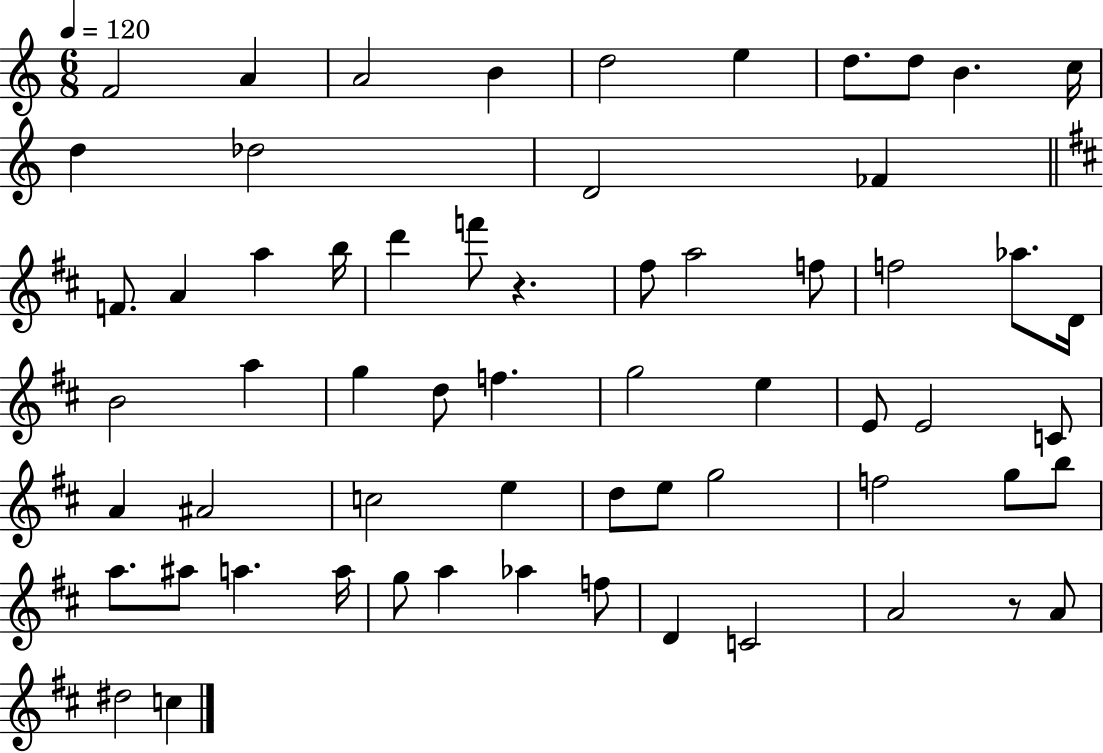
{
  \clef treble
  \numericTimeSignature
  \time 6/8
  \key c \major
  \tempo 4 = 120
  f'2 a'4 | a'2 b'4 | d''2 e''4 | d''8. d''8 b'4. c''16 | \break d''4 des''2 | d'2 fes'4 | \bar "||" \break \key d \major f'8. a'4 a''4 b''16 | d'''4 f'''8 r4. | fis''8 a''2 f''8 | f''2 aes''8. d'16 | \break b'2 a''4 | g''4 d''8 f''4. | g''2 e''4 | e'8 e'2 c'8 | \break a'4 ais'2 | c''2 e''4 | d''8 e''8 g''2 | f''2 g''8 b''8 | \break a''8. ais''8 a''4. a''16 | g''8 a''4 aes''4 f''8 | d'4 c'2 | a'2 r8 a'8 | \break dis''2 c''4 | \bar "|."
}